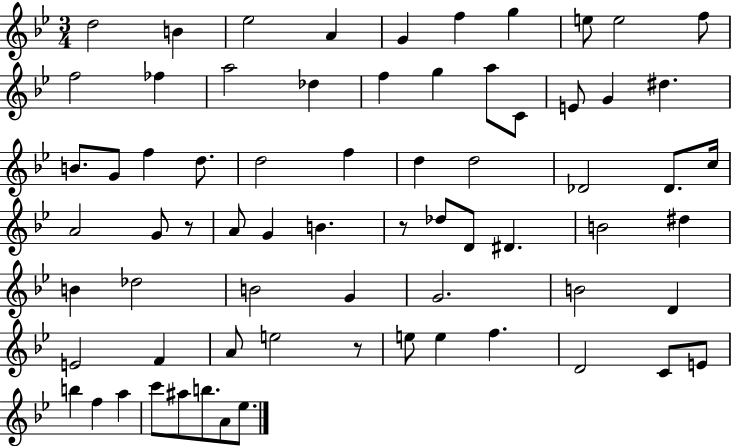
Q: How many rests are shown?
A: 3